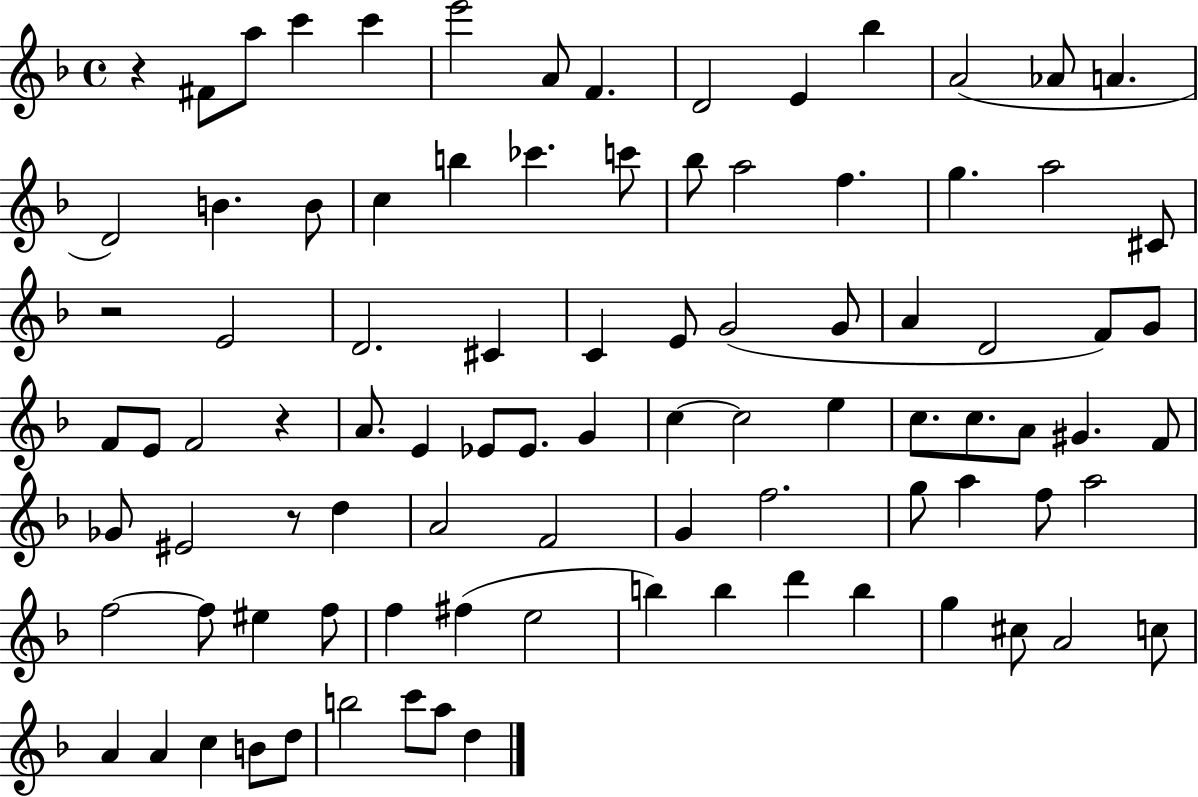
X:1
T:
M:C
L:1/8
K:F
z2 ^F a c'2 c'2 | e'4 A F3 | D4 E2 b2 | (A4 _A =A3 |
D4) =B3 =B | c2 =b2 _c'3 =c' | b a4 f3 | g3 a4 ^C |
z4 E4 | D6 ^C2 | C2 E (G4 G | A2 D4 F) G |
F E F4 z2 | A3/2 E2 _E _E3/2 G2 | c2- c4 e2 | c3/2 c3/2 A ^G3 F |
_G ^E4 z d2 | A4 F4 | G2 f6 | g a2 f a4 |
f4- f ^e2 f | f2 (^f2 e4 | =b2) =b2 d'2 =b2 | g2 ^c A4 =c |
A2 A2 c2 =B d | =b4 c' a d2 |]